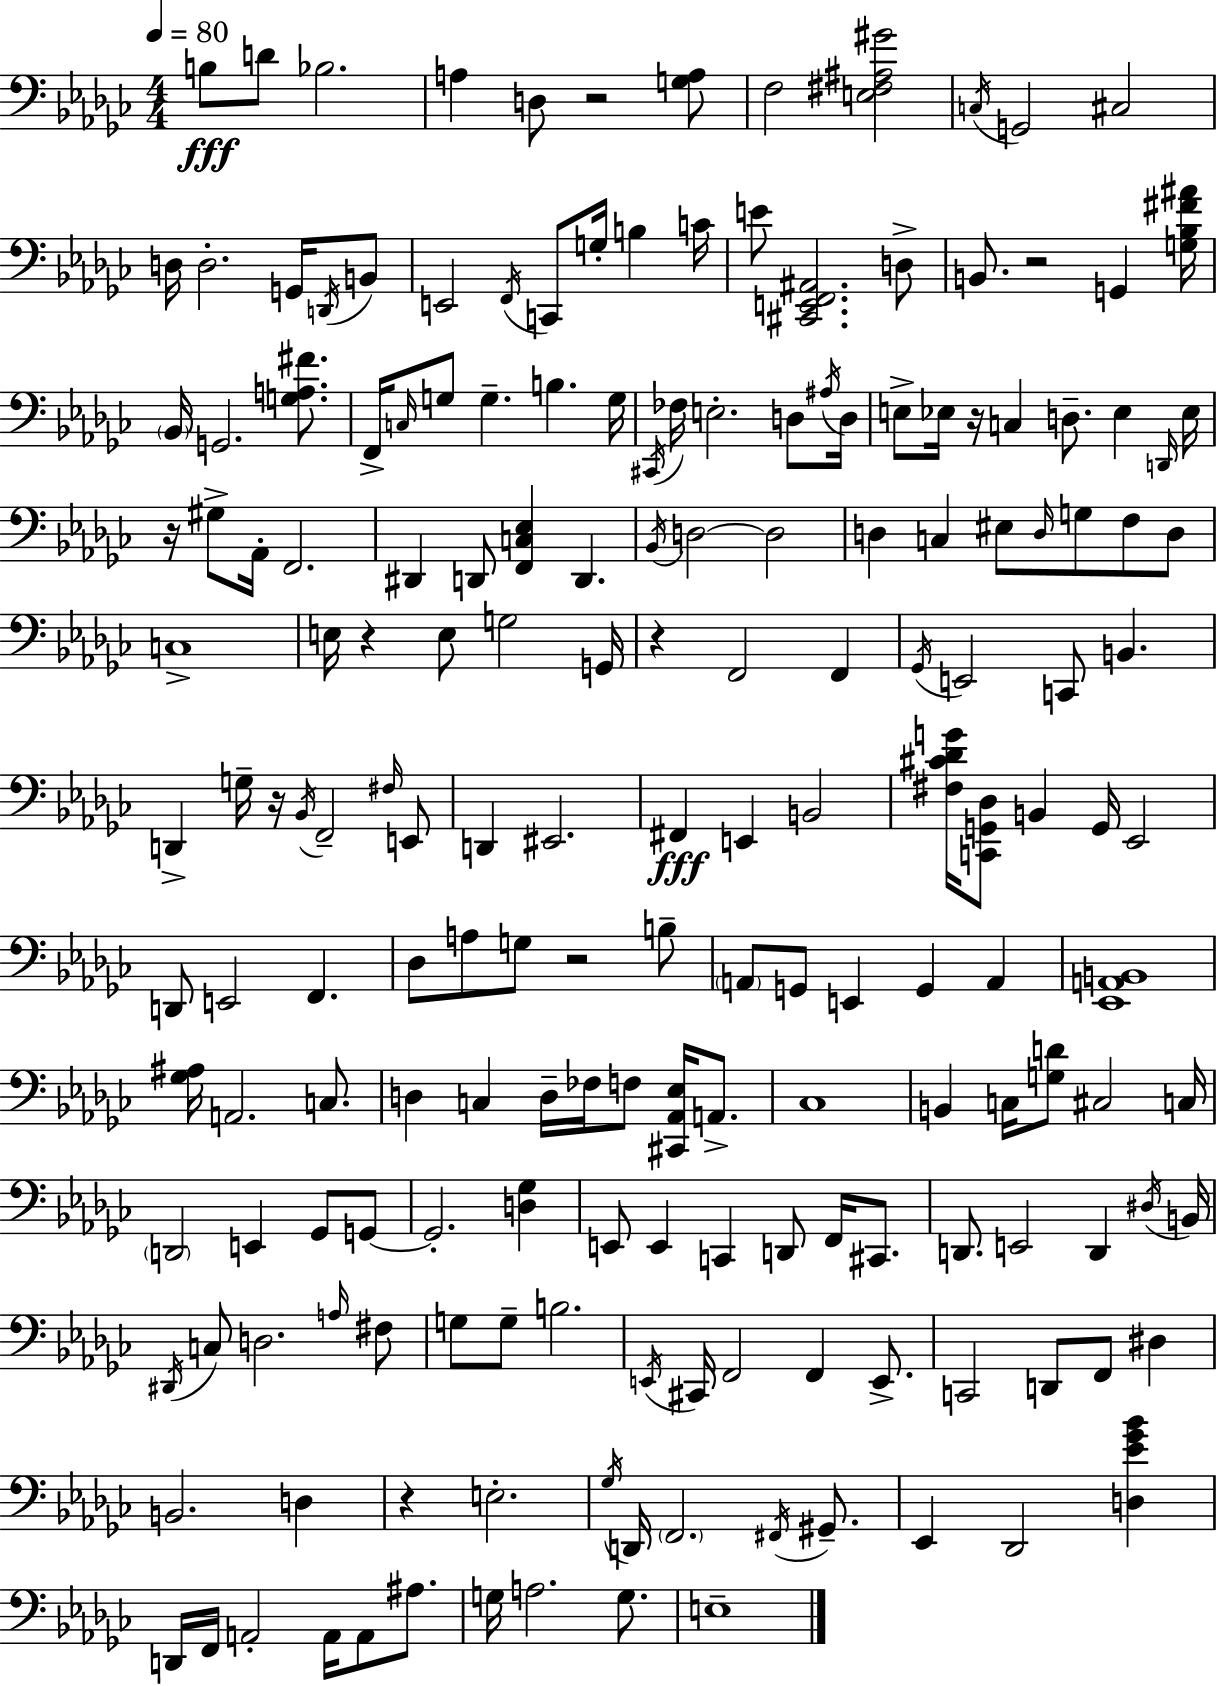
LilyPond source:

{
  \clef bass
  \numericTimeSignature
  \time 4/4
  \key ees \minor
  \tempo 4 = 80
  b8\fff d'8 bes2. | a4 d8 r2 <g a>8 | f2 <e fis ais gis'>2 | \acciaccatura { c16 } g,2 cis2 | \break d16 d2.-. g,16 \acciaccatura { d,16 } b,8 | e,2 \acciaccatura { f,16 } c,8 g16-. b4 c'16 | e'8 <cis, e, f, ais,>2. d8-> | b,8. r2 g,4 <g bes fis' ais'>16 | \break \parenthesize bes,16 g,2. <g a fis'>8. | f,16-> \grace { c16 } g8 g4.-- b4. g16 | \acciaccatura { cis,16 } fes16 e2.-. d8 \acciaccatura { ais16 } d16 | e8-> ees16 r16 c4 d8.-- ees4 \grace { d,16 } ees16 | \break r16 gis8-> aes,16-. f,2. | dis,4 d,8 <f, c ees>4 d,4. | \acciaccatura { bes,16 } d2~ d2 | d4 c4 eis8 \grace { d16 } g8 f8 d8 | \break c1-> | e16 r4 e8 g2 g,16 | r4 f,2 f,4 | \acciaccatura { ges,16 } e,2 c,8 b,4. | \break d,4-> g16-- r16 \acciaccatura { bes,16 } f,2-- \grace { fis16 } e,8 | d,4 eis,2. | fis,4\fff e,4 b,2 | <fis cis' des' g'>16 <c, g, des>8 b,4 g,16 ees,2 | \break d,8 e,2 f,4. | des8 a8 g8 r2 b8-- | \parenthesize a,8 g,8 e,4 g,4 a,4 | <ees, a, b,>1 | \break <ges ais>16 a,2. c8. | d4 c4 d16-- fes16 f8 <cis, aes, ees>16 a,8.-> | ces1 | b,4 c16 <g d'>8 cis2 c16 | \break \parenthesize d,2 e,4 ges,8 g,8~ | g,2.-. <d ges>4 | e,8 e,4 c,4 d,8 f,16 cis,8. | d,8. e,2 d,4 \acciaccatura { dis16 } b,16 | \break \acciaccatura { dis,16 } c8 d2. \grace { a16 } fis8 | g8 g8-- b2. | \acciaccatura { e,16 } cis,16 f,2 f,4 e,8.-> | c,2 d,8 f,8 dis4 | \break b,2. d4 | r4 e2.-. | \acciaccatura { ges16 } d,16 \parenthesize f,2. \acciaccatura { fis,16 } gis,8.-- | ees,4 des,2 <d ees' ges' bes'>4 | \break d,16 f,16 a,2-. a,16 a,8 ais8. | g16 a2. g8. | e1-- | \bar "|."
}